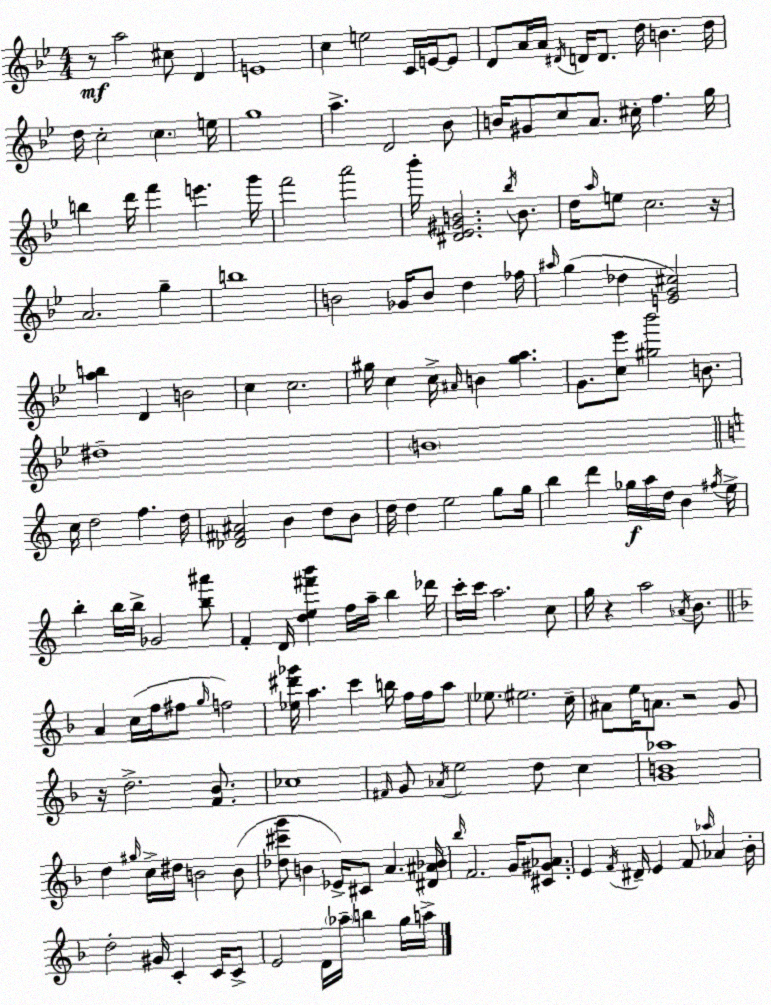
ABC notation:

X:1
T:
M:4/4
L:1/8
K:Gm
!mf!z a4 ^c D2 | =E8 | c2 =e4 C/2 =E/2- =E | D A/2 A/2 {/^D/2} =D/2 =D3/2 =d/2 =B3 =d/2 |
d/2 .c4 c3 =e/2 | g8 | !accent!a3 D4 B | =B/2 ^G c A3/2 .^c/2 f3 =g/2 |
=b2 d'/2 f'2 =e'3 g'/2 | f'4 a'4 | .b'/2 [^DE^G=B]6 {/_b/2} =B3/2 | d/2 {a/2} =e c6 z/2 |
A6 !tenuto!g2 | =b8 | =B4 _G/2 =B d2 _f/2 | {^a/2} (g2 _d2 [=EG^c]4) |
[a=b]2 D2 =B4 | c2 c6 | ^g/2 c2 !accent!c/2 {^A/2} =B2 [^g=a]3 | G3/2 [ce'] [^gb']4 =B3/2 |
!tenuto!^d8 | =B8 ||
K:Am
c/2 d4 f3 d/2 | [_D^F^A]4 B2 =d B | d/2 d2 e4 g g/2 | b2 d'2 !f!_g/2 a/2 d/2 B2 {/^f/2} !accent!e/2 |
.b2 b/2 !accent!b/2 _G4 [b^a'] | .F2 D/2 [de^f'b']2 =f/2 !tenuto!a/2 b2 _d'/2 | .c'/2 c'/2 a6 c | g/2 z2 a4 {/_A/2} B3/2 ||
K:F
A2 (c/2 f/2 ^f {g/2} =f4) | [_e^d'_g']/2 a3 c'2 =b/2 f/2 f/2 a | _e3/2 ^e6 !tenuto!c/2 | ^A e/2 =A3/2 z4 G |
z/2 !accent!d6 [FB]3/2 | _c8 | {^F/2} G {/_A/2} e4 d c2 | [G=B_a]8 |
d2 {^g/2} !accent!c/2 ^d/2 =B4 (=B | [_d^c'g'] =B2 !accent!_E/2) ^C A3 [^D^A_B]/2 | {b/2} F6 G/2 [^C^G_A]3/2 | E2 {/F/2} !tenuto!^D/2 E2 F {_a/2} _A2 .B/2 |
.d4 ^G/2 .C2 C/2 !accent!C | E4 D/2 !tenuto!_a/2 =b2 g/2 !accent!=a/2 |]